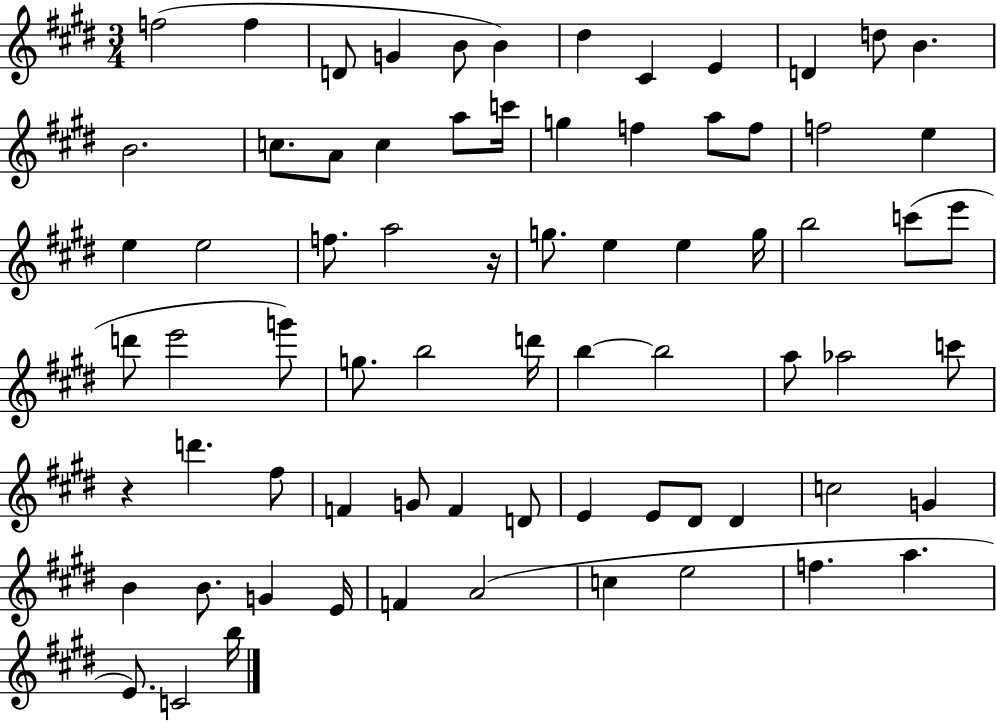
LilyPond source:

{
  \clef treble
  \numericTimeSignature
  \time 3/4
  \key e \major
  f''2( f''4 | d'8 g'4 b'8 b'4) | dis''4 cis'4 e'4 | d'4 d''8 b'4. | \break b'2. | c''8. a'8 c''4 a''8 c'''16 | g''4 f''4 a''8 f''8 | f''2 e''4 | \break e''4 e''2 | f''8. a''2 r16 | g''8. e''4 e''4 g''16 | b''2 c'''8( e'''8 | \break d'''8 e'''2 g'''8) | g''8. b''2 d'''16 | b''4~ b''2 | a''8 aes''2 c'''8 | \break r4 d'''4. fis''8 | f'4 g'8 f'4 d'8 | e'4 e'8 dis'8 dis'4 | c''2 g'4 | \break b'4 b'8. g'4 e'16 | f'4 a'2( | c''4 e''2 | f''4. a''4. | \break e'8.) c'2 b''16 | \bar "|."
}